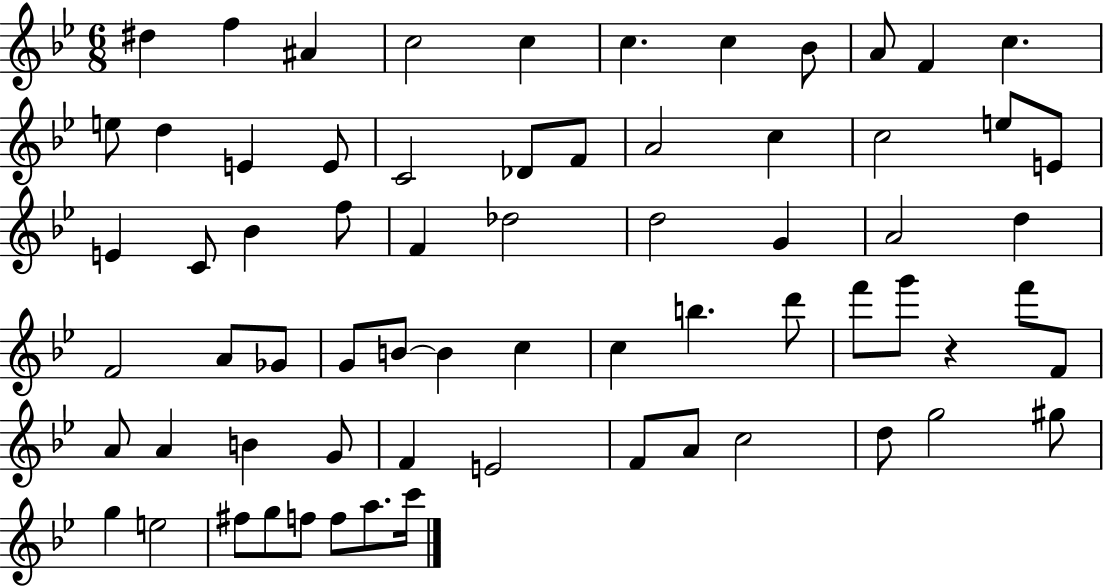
D#5/q F5/q A#4/q C5/h C5/q C5/q. C5/q Bb4/e A4/e F4/q C5/q. E5/e D5/q E4/q E4/e C4/h Db4/e F4/e A4/h C5/q C5/h E5/e E4/e E4/q C4/e Bb4/q F5/e F4/q Db5/h D5/h G4/q A4/h D5/q F4/h A4/e Gb4/e G4/e B4/e B4/q C5/q C5/q B5/q. D6/e F6/e G6/e R/q F6/e F4/e A4/e A4/q B4/q G4/e F4/q E4/h F4/e A4/e C5/h D5/e G5/h G#5/e G5/q E5/h F#5/e G5/e F5/e F5/e A5/e. C6/s